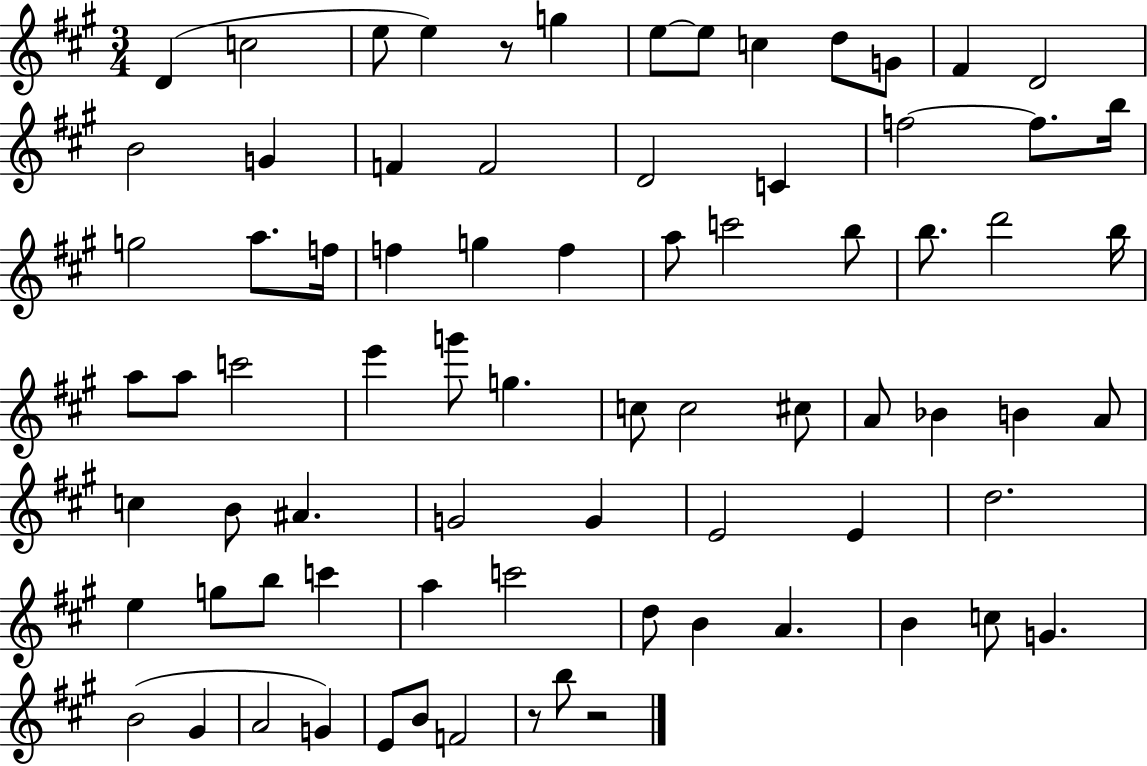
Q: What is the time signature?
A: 3/4